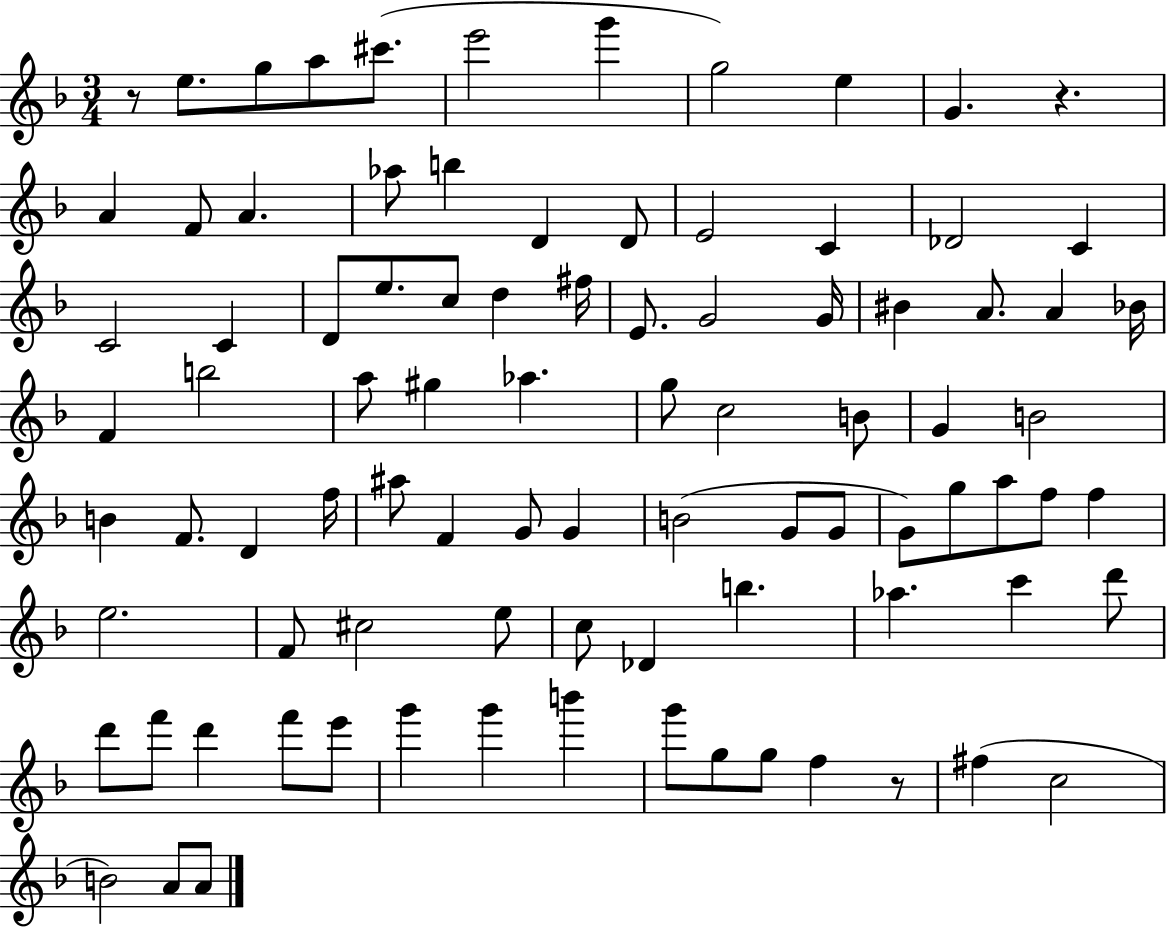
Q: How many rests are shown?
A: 3